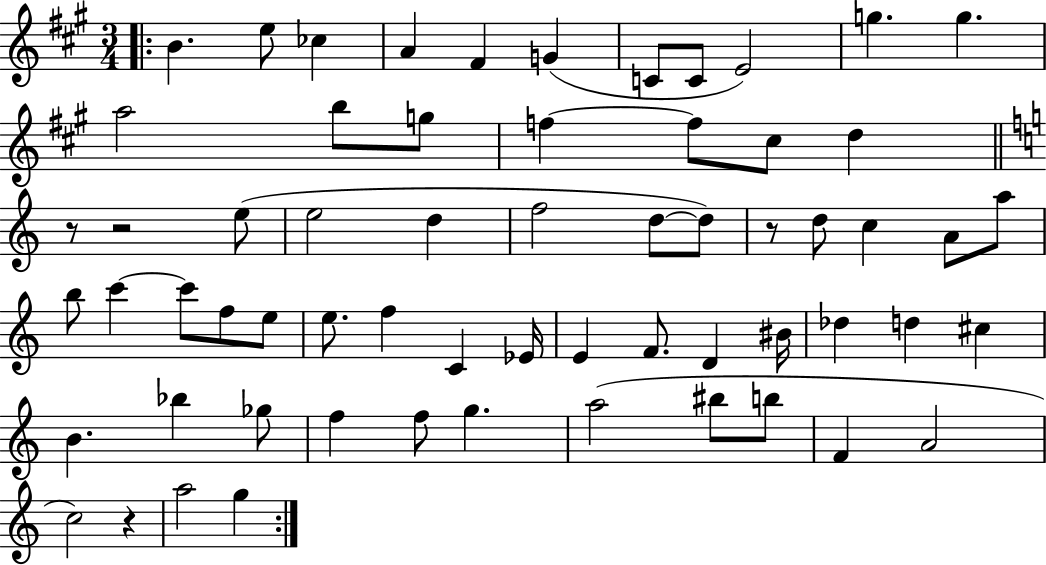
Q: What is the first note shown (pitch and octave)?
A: B4